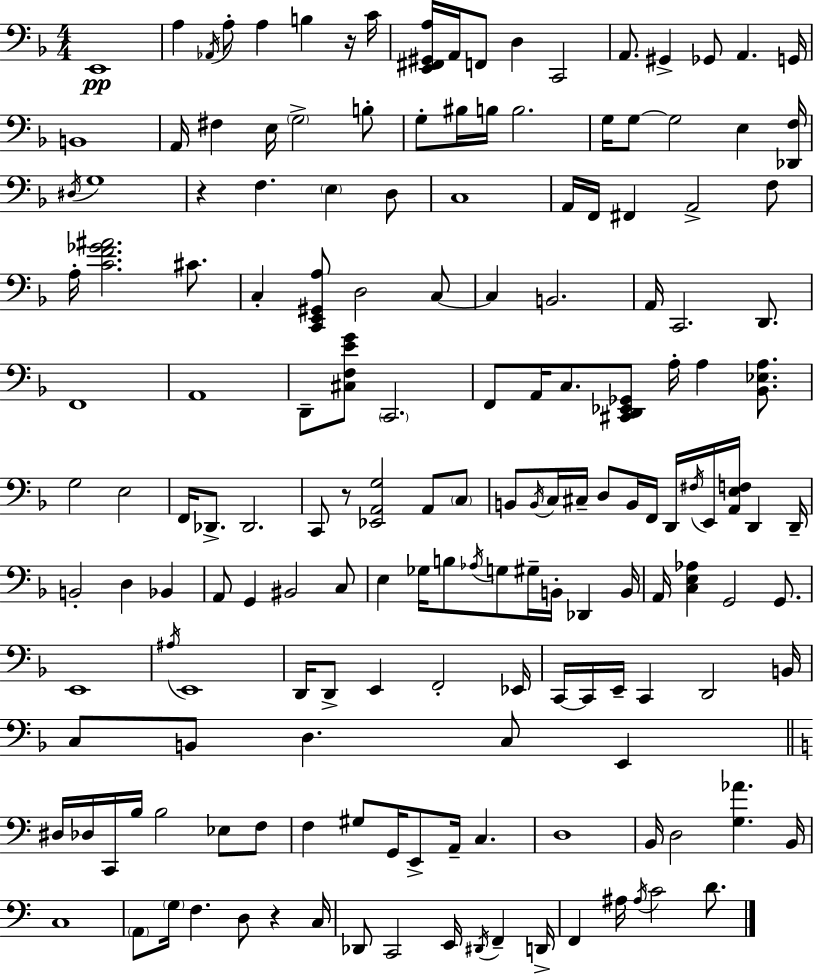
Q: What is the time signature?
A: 4/4